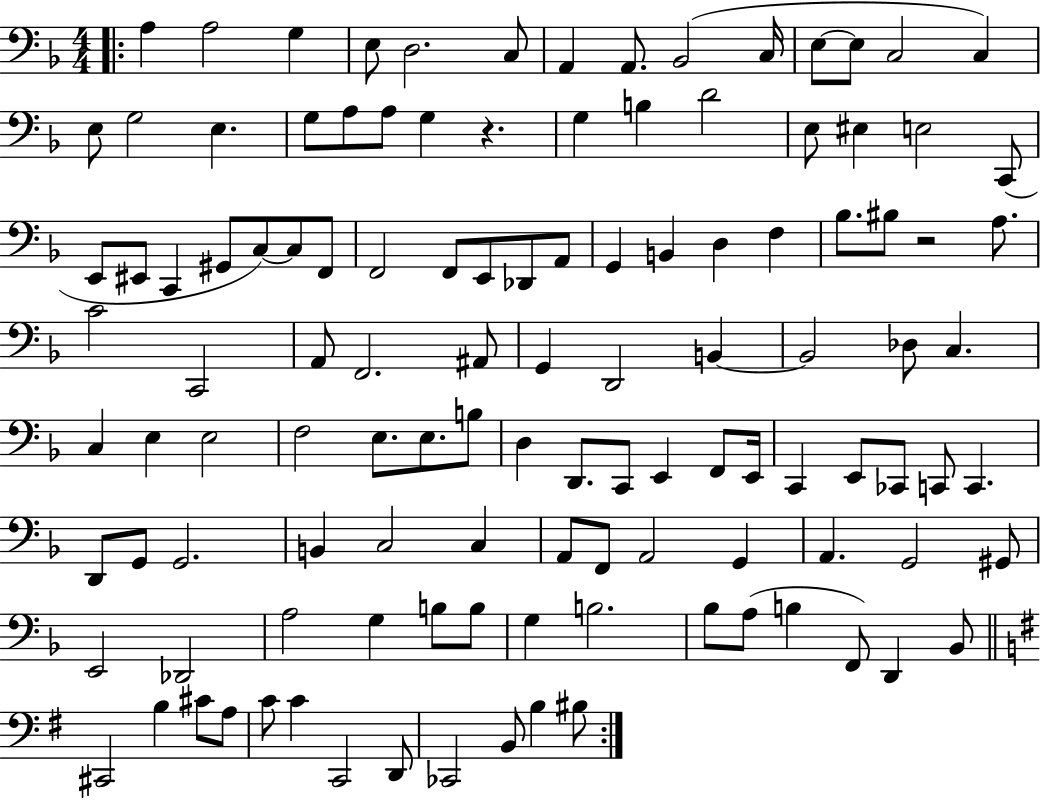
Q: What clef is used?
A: bass